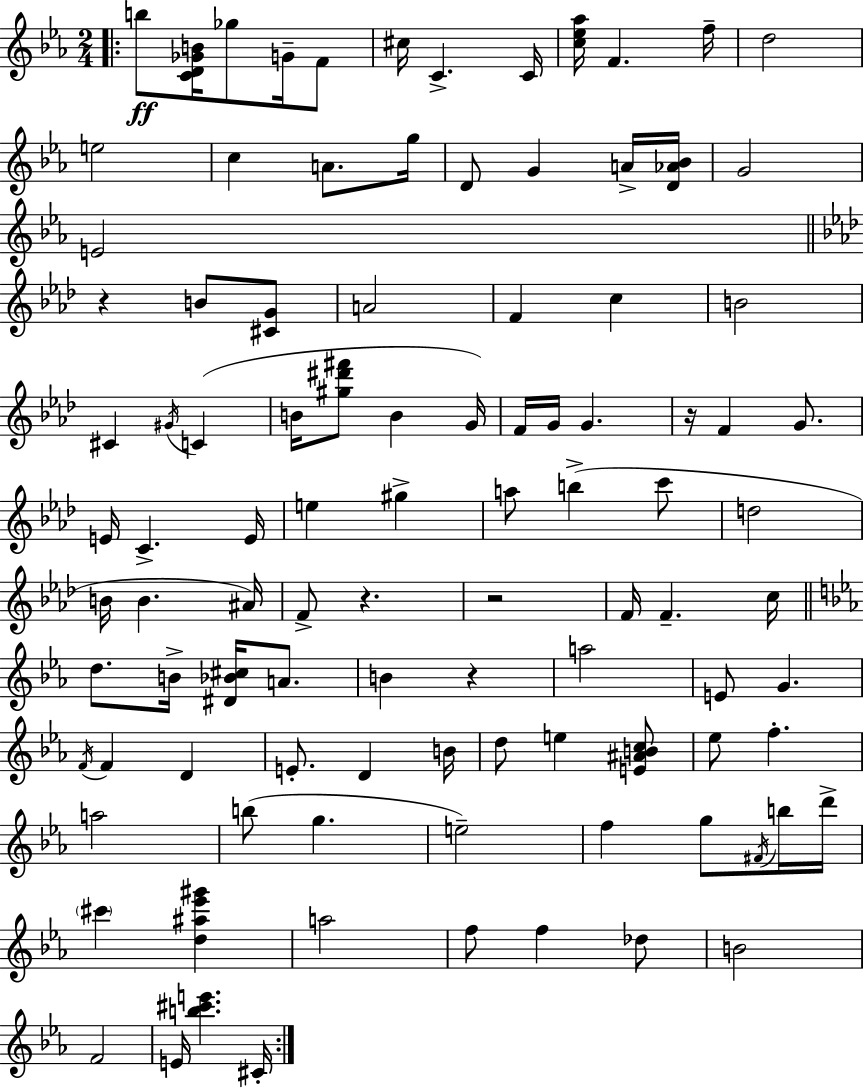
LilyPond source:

{
  \clef treble
  \numericTimeSignature
  \time 2/4
  \key ees \major
  \repeat volta 2 { \bar ".|:" b''8\ff <c' d' ges' b'>16 ges''8 g'16-- f'8 | cis''16 c'4.-> c'16 | <c'' ees'' aes''>16 f'4. f''16-- | d''2 | \break e''2 | c''4 a'8. g''16 | d'8 g'4 a'16-> <d' aes' bes'>16 | g'2 | \break e'2 | \bar "||" \break \key f \minor r4 b'8 <cis' g'>8 | a'2 | f'4 c''4 | b'2 | \break cis'4 \acciaccatura { gis'16 } c'4( | b'16 <gis'' dis''' fis'''>8 b'4 g'16) | f'16 g'16 g'4. | r16 f'4 g'8. | \break e'16 c'4.-> e'16 | e''4 gis''4-> | a''8 b''4->( c'''8 | d''2 | \break b'16 b'4. ais'16) | f'8-> r4. | r2 | f'16 f'4.-- c''16 | \break \bar "||" \break \key ees \major d''8. b'16-> <dis' bes' cis''>16 a'8. | b'4 r4 | a''2 | e'8 g'4. | \break \acciaccatura { f'16 } f'4 d'4 | e'8.-. d'4 b'16 | d''8 e''4 <e' ais' b' c''>8 | ees''8 f''4.-. | \break a''2 | b''8( g''4. | e''2--) | f''4 g''8 \acciaccatura { fis'16 } b''16 d'''16-> | \break \parenthesize cis'''4 <d'' ais'' ees''' gis'''>4 | a''2 | f''8 f''4 des''8 | b'2 | \break f'2 | e'16 <b'' cis''' e'''>4. cis'16-. | }
}